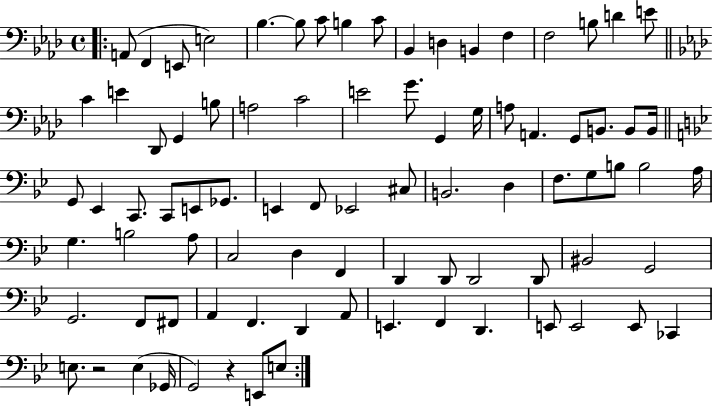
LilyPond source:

{
  \clef bass
  \time 4/4
  \defaultTimeSignature
  \key aes \major
  \repeat volta 2 { \bar ".|:" a,8( f,4 e,8 e2) | bes4.~ bes8 c'8 b4 c'8 | bes,4 d4 b,4 f4 | f2 b8 d'4 e'8 | \break \bar "||" \break \key f \minor c'4 e'4 des,8 g,4 b8 | a2 c'2 | e'2 g'8. g,4 g16 | a8 a,4. g,8 b,8. b,8 b,16 | \break \bar "||" \break \key bes \major g,8 ees,4 c,8. c,8 e,8 ges,8. | e,4 f,8 ees,2 cis8 | b,2. d4 | f8. g8 b8 b2 a16 | \break g4. b2 a8 | c2 d4 f,4 | d,4 d,8 d,2 d,8 | bis,2 g,2 | \break g,2. f,8 fis,8 | a,4 f,4. d,4 a,8 | e,4. f,4 d,4. | e,8 e,2 e,8 ces,4 | \break e8. r2 e4( ges,16 | g,2) r4 e,8 e8 | }
}